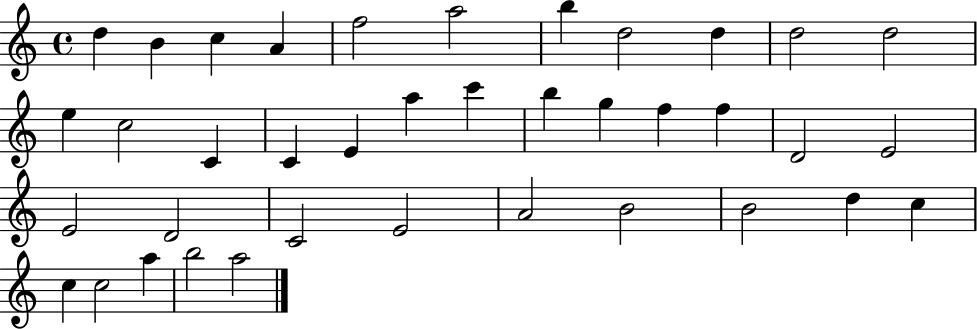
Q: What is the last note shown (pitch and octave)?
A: A5